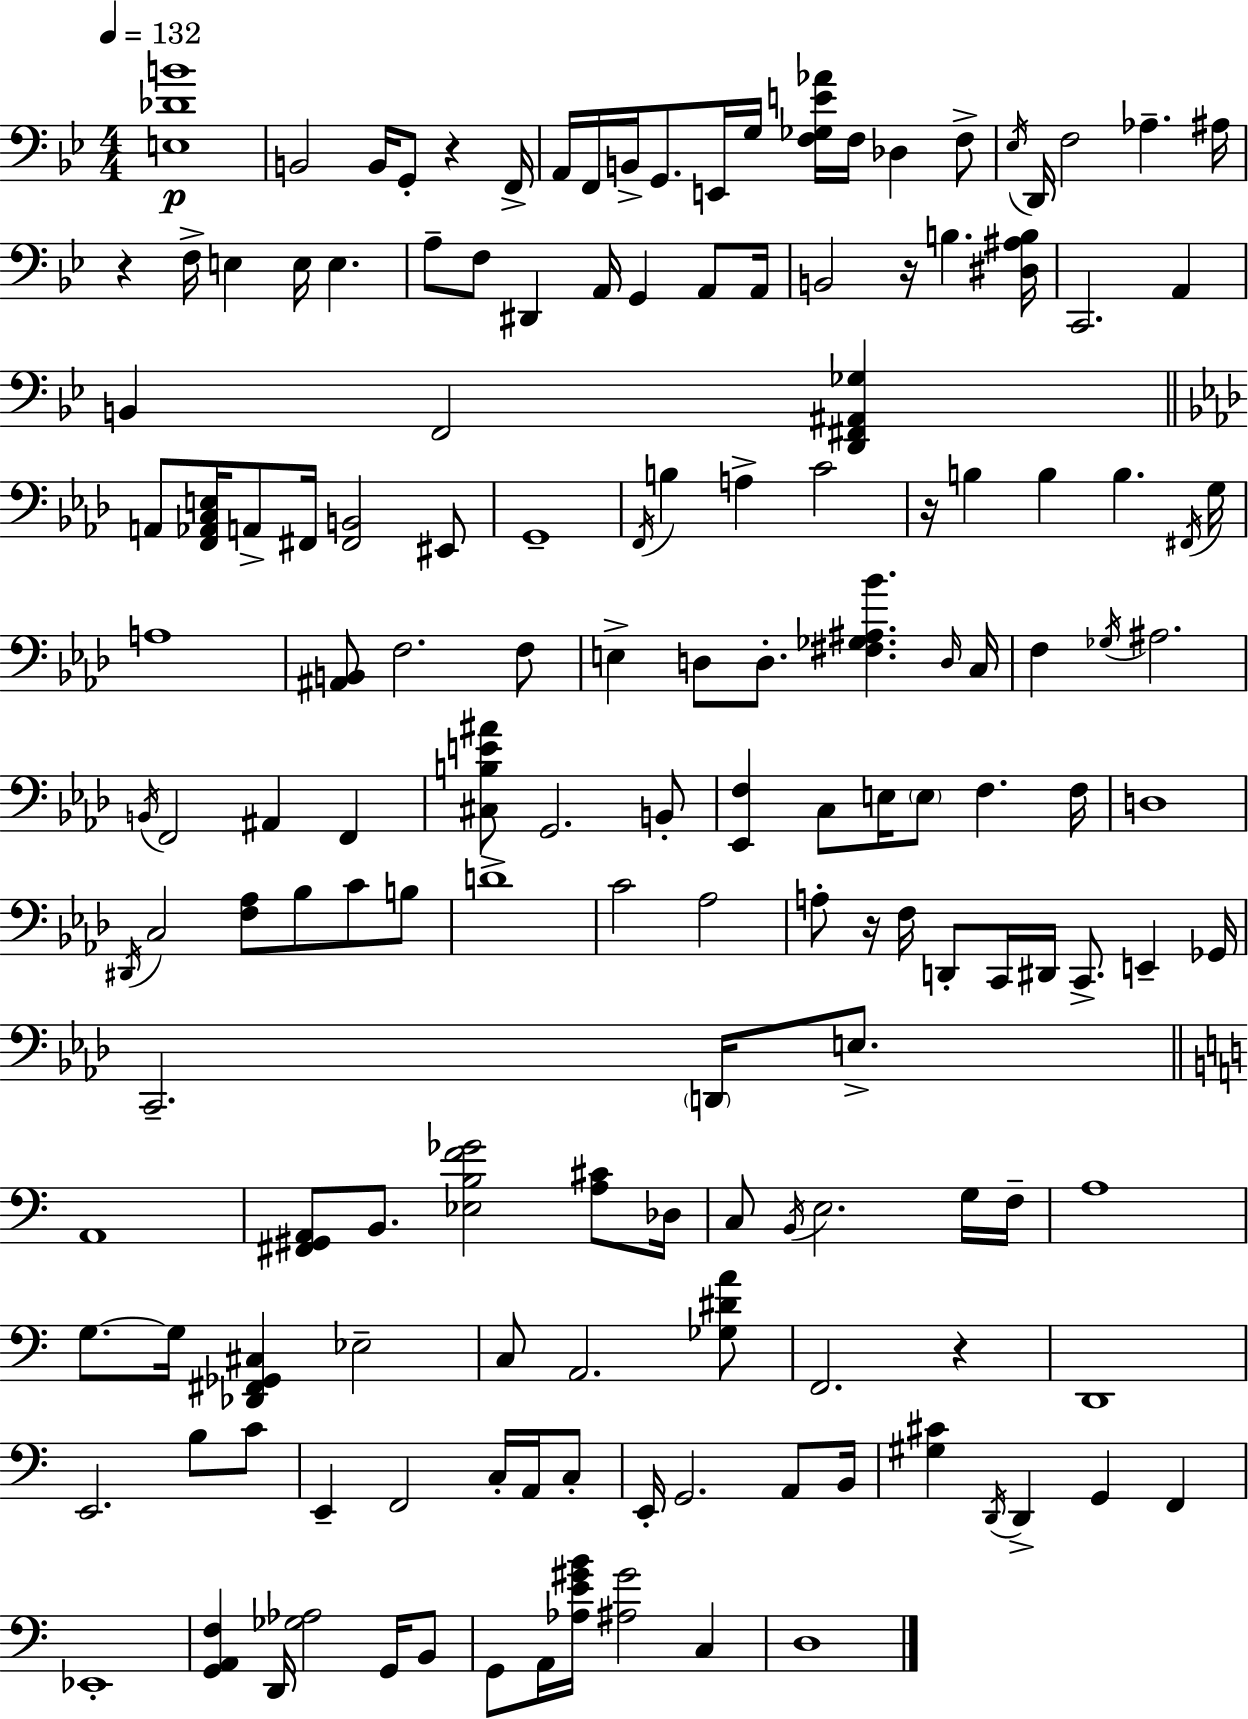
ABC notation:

X:1
T:
M:4/4
L:1/8
Q:1/4=132
K:Gm clef=bass
!p![=E,_D=B]8 | =B,,4 =B,,/2 .G,, z2 !accent!F,,/2 | A,,/2 F,,/2 !accent!=B,,/2 G,,3/2 =E,,/2 G,/2 [F,_G,=E_A]/2 F,/2 _D,2 !accent!F, | {/E,/2} D,,/2 F,4 !tenuto!_A,3 ^A,/2 |
z2 !accent!F,/2 =E,2 =E,/2 =E,3 | !tenuto!A, F, ^D,,2 A,,/2 G,,2 A,, A,,/2 | =B,,4 z/2 =B,3 [^D,^A,=B,]/2 | C,,6 A,,2 |
=B,,2 F,,4 [D,,^F,,^A,,_G,]2 ||
K:Fm clef=bass
=A,, [F,,_A,,C,=E,]/2 !accent!=A,, ^F,,/2 [^F,,=B,,]4 ^E,, | !tenuto!G,,8 | {/F,,/2} =B,2 !accent!=A,2 C4 | z/2 =B,2 =B,2 =B,3 {/^F,,/2} G,/2 |
=A,8 | [^A,,=B,,] F,6 F, | !accent!=E,2 =D, .=D,3/2 [^F,_G,^A,B]3 {=D,/2} C,/2 | F,2 {/_G,/2} ^A,6 |
{/=B,,/2} F,,4 ^A,,2 F,,2 | [^C,=B,=E^A] G,,6 .=B,, | [E,,F,]2 C, =E,/2 =E, F,3 F,/2 | =D,8 |
{/^D,,/2} C,4 [F,A,] B, C =B, | !accent!=D8 | C4 A,4 | .=A, z/2 F,/2 .=D,, C,,/2 ^D,,/2 !accent!C,,3/2 !tenuto!=E,,2 _G,,/2 |
!tenuto!C,,6 =D,,/2 !accent!=E,3/2 ||
K:Am clef=bass
A,,8 | [^F,,^G,,A,,] B,,3/2 [_E,B,=F_G]4 [A,^C] _D,/2 | C, {/B,,/2} E,6 G,/2 !tenuto!F,/2 | A,8 |
G,3/2- G,/2 [_D,,^F,,_G,,^C,]2 !tenuto!_E,4 | C, A,,6 [_G,^DA] | F,,6 z2 | D,,8 |
E,,6 B, C | !tenuto!E,,2 F,,4 .C,/2 A,,/2 .C, | .E,,/2 G,,6 A,, B,,/2 | [^G,^C]2 {/D,,/2} !accent!D,,2 =G,,2 F,,2 |
._E,,8 | [G,,A,,F,]2 D,,/2 [_G,_A,]4 =G,,/2 B,, | G,, A,,/2 [_A,E^GB]/2 [^A,^G]4 C,2 | D,8 |]